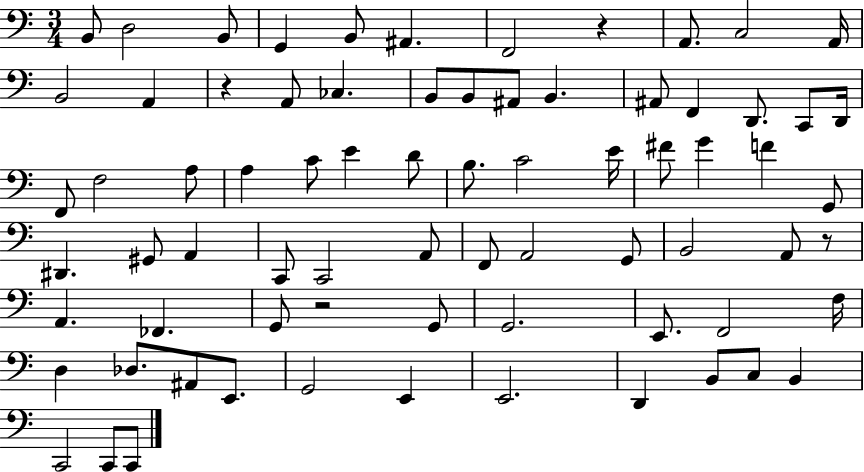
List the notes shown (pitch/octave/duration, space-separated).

B2/e D3/h B2/e G2/q B2/e A#2/q. F2/h R/q A2/e. C3/h A2/s B2/h A2/q R/q A2/e Cb3/q. B2/e B2/e A#2/e B2/q. A#2/e F2/q D2/e. C2/e D2/s F2/e F3/h A3/e A3/q C4/e E4/q D4/e B3/e. C4/h E4/s F#4/e G4/q F4/q G2/e D#2/q. G#2/e A2/q C2/e C2/h A2/e F2/e A2/h G2/e B2/h A2/e R/e A2/q. Fb2/q. G2/e R/h G2/e G2/h. E2/e. F2/h F3/s D3/q Db3/e. A#2/e E2/e. G2/h E2/q E2/h. D2/q B2/e C3/e B2/q C2/h C2/e C2/e